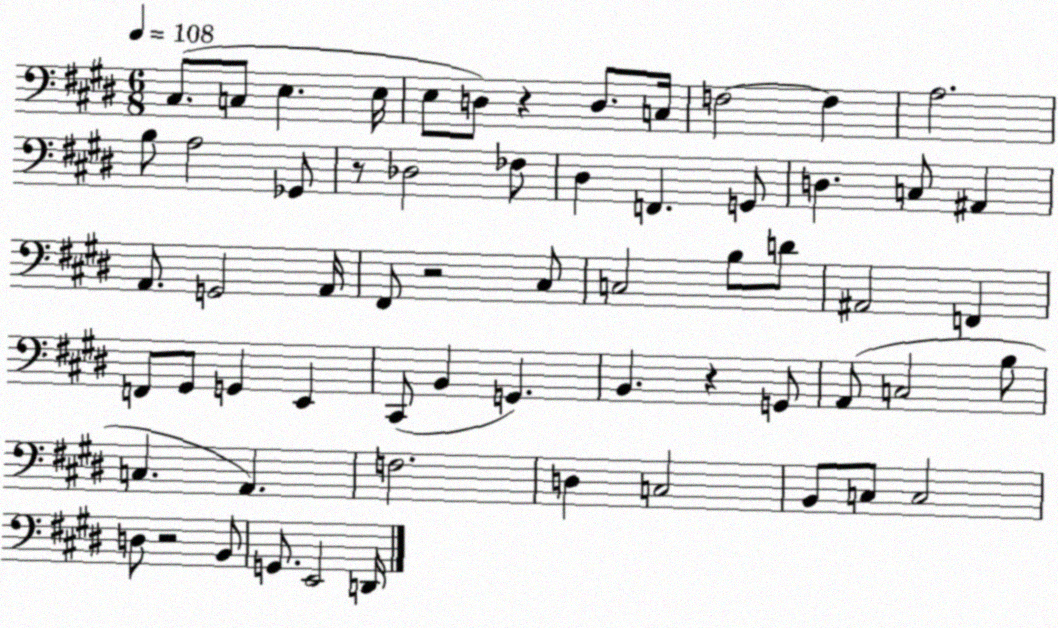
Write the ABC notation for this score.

X:1
T:
M:6/8
L:1/8
Q:1/4=108
K:E clef=bass
(C,3/2 =C, E,3 E,/2 | E, =D,) z2 =D,3/2 =C,/2 | =F,4- =F,2 | A,6 |
B, A,4 _G,, | z _D,4 _F, | D,2 =F,,3 =G,, | =D,3 =C, ^A,,2 |
A,,3/2 =G,,4 A,,/2 | F,, z4 C, | =C,4 B, =D | ^A,,4 =F,,2 |
=F,, G,, =G,,2 E,,2 | (C,, B,,2 =G,,3) | B,,3 z2 =G,, | (A,, =C,4 B, |
=C,3 A,,3) | =F,6 | =D,2 =C,4 | B,, =C, =C,4 |
=D, z4 B,, | =G,,3/2 E,,4 =D,,/2 |]